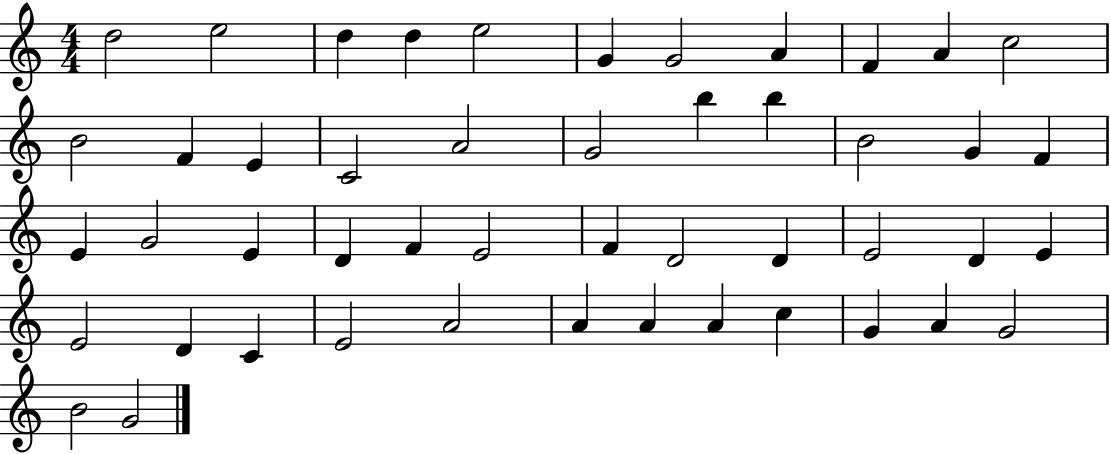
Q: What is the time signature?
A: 4/4